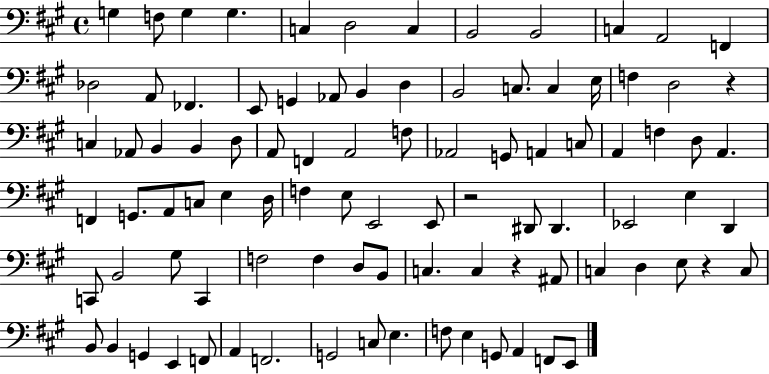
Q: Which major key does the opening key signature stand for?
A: A major